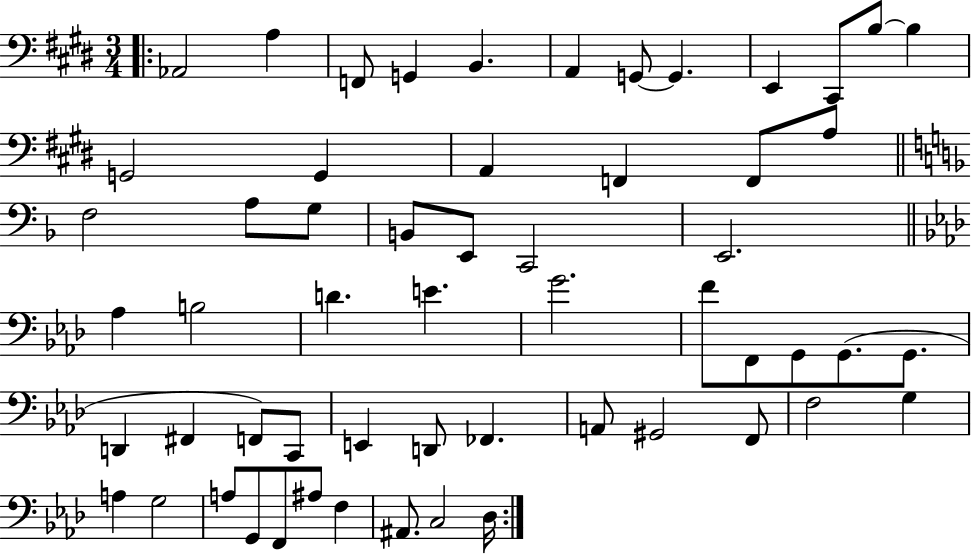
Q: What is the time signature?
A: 3/4